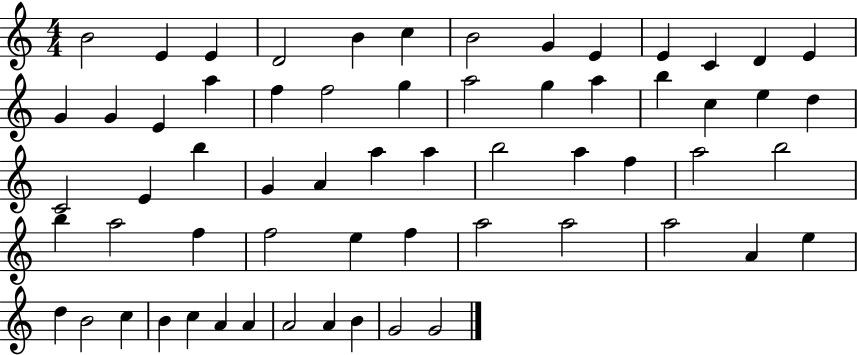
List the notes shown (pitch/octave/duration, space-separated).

B4/h E4/q E4/q D4/h B4/q C5/q B4/h G4/q E4/q E4/q C4/q D4/q E4/q G4/q G4/q E4/q A5/q F5/q F5/h G5/q A5/h G5/q A5/q B5/q C5/q E5/q D5/q C4/h E4/q B5/q G4/q A4/q A5/q A5/q B5/h A5/q F5/q A5/h B5/h B5/q A5/h F5/q F5/h E5/q F5/q A5/h A5/h A5/h A4/q E5/q D5/q B4/h C5/q B4/q C5/q A4/q A4/q A4/h A4/q B4/q G4/h G4/h